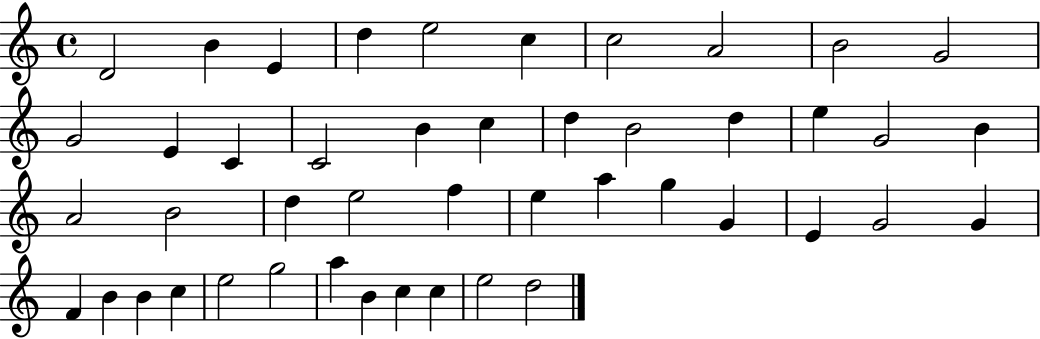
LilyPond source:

{
  \clef treble
  \time 4/4
  \defaultTimeSignature
  \key c \major
  d'2 b'4 e'4 | d''4 e''2 c''4 | c''2 a'2 | b'2 g'2 | \break g'2 e'4 c'4 | c'2 b'4 c''4 | d''4 b'2 d''4 | e''4 g'2 b'4 | \break a'2 b'2 | d''4 e''2 f''4 | e''4 a''4 g''4 g'4 | e'4 g'2 g'4 | \break f'4 b'4 b'4 c''4 | e''2 g''2 | a''4 b'4 c''4 c''4 | e''2 d''2 | \break \bar "|."
}